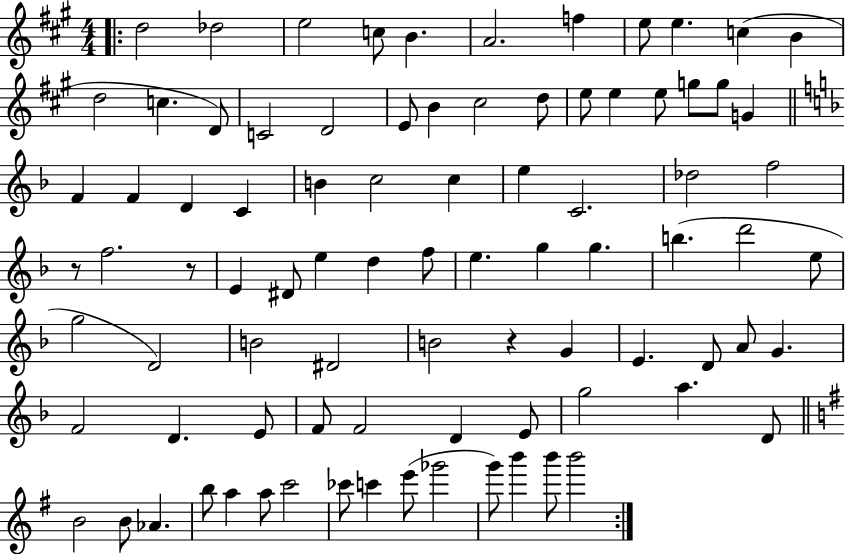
D5/h Db5/h E5/h C5/e B4/q. A4/h. F5/q E5/e E5/q. C5/q B4/q D5/h C5/q. D4/e C4/h D4/h E4/e B4/q C#5/h D5/e E5/e E5/q E5/e G5/e G5/e G4/q F4/q F4/q D4/q C4/q B4/q C5/h C5/q E5/q C4/h. Db5/h F5/h R/e F5/h. R/e E4/q D#4/e E5/q D5/q F5/e E5/q. G5/q G5/q. B5/q. D6/h E5/e G5/h D4/h B4/h D#4/h B4/h R/q G4/q E4/q. D4/e A4/e G4/q. F4/h D4/q. E4/e F4/e F4/h D4/q E4/e G5/h A5/q. D4/e B4/h B4/e Ab4/q. B5/e A5/q A5/e C6/h Cb6/e C6/q E6/e Gb6/h G6/e B6/q B6/e B6/h